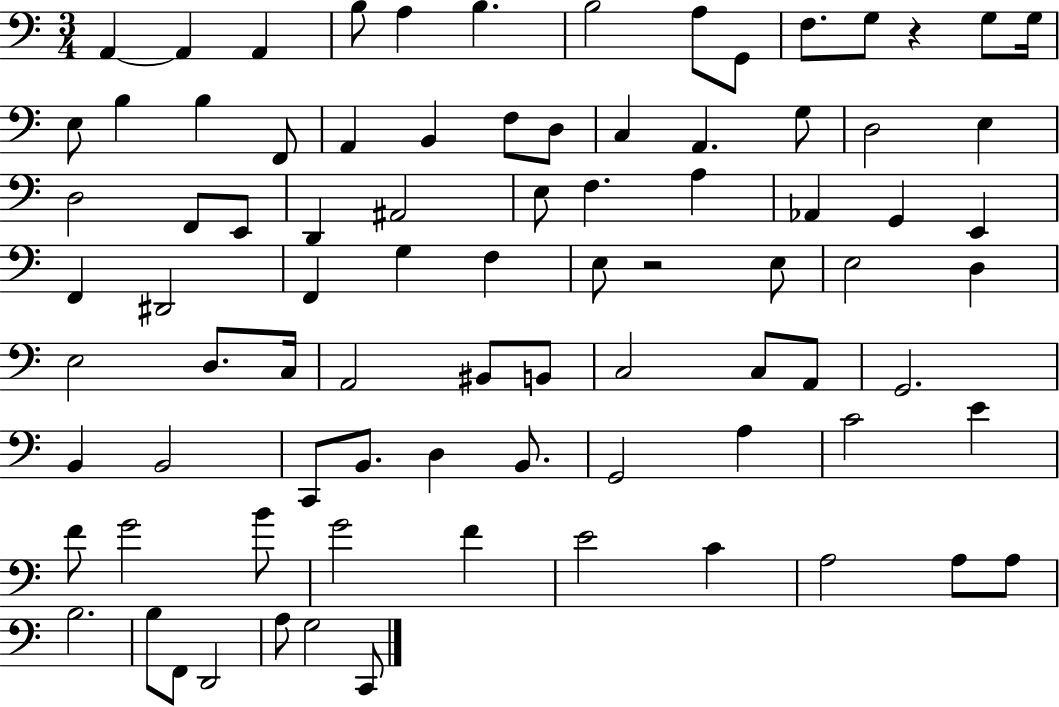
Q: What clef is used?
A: bass